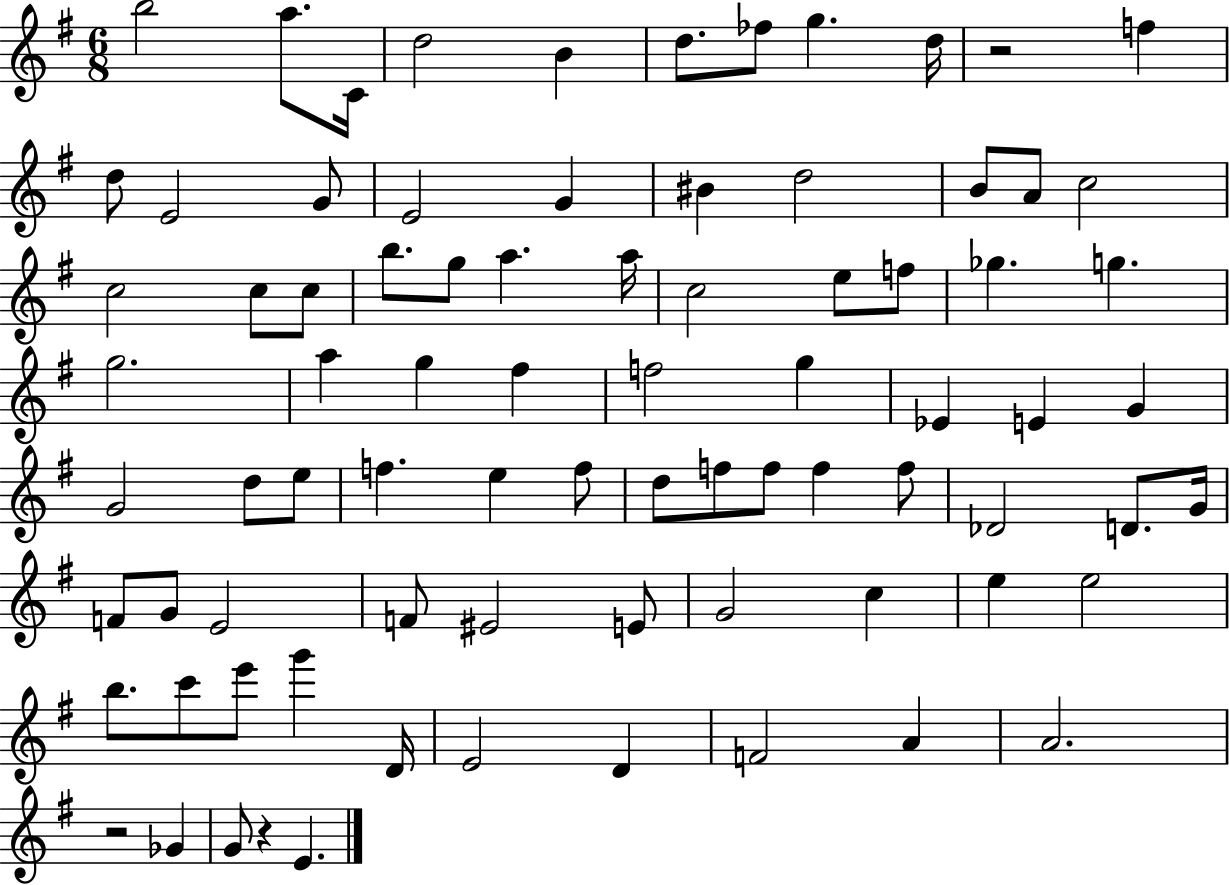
B5/h A5/e. C4/s D5/h B4/q D5/e. Fb5/e G5/q. D5/s R/h F5/q D5/e E4/h G4/e E4/h G4/q B#4/q D5/h B4/e A4/e C5/h C5/h C5/e C5/e B5/e. G5/e A5/q. A5/s C5/h E5/e F5/e Gb5/q. G5/q. G5/h. A5/q G5/q F#5/q F5/h G5/q Eb4/q E4/q G4/q G4/h D5/e E5/e F5/q. E5/q F5/e D5/e F5/e F5/e F5/q F5/e Db4/h D4/e. G4/s F4/e G4/e E4/h F4/e E#4/h E4/e G4/h C5/q E5/q E5/h B5/e. C6/e E6/e G6/q D4/s E4/h D4/q F4/h A4/q A4/h. R/h Gb4/q G4/e R/q E4/q.